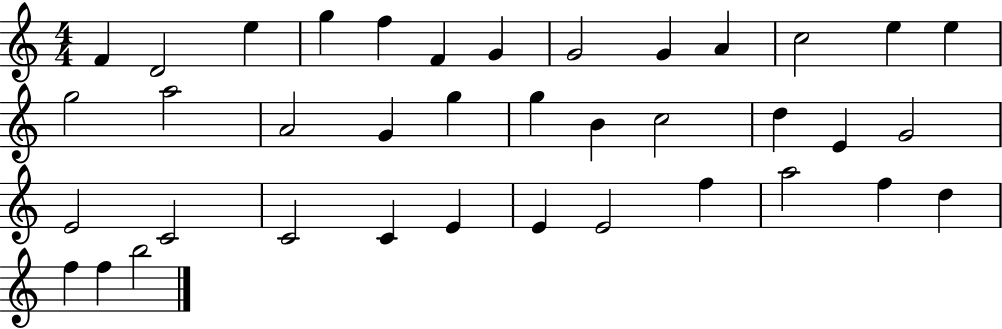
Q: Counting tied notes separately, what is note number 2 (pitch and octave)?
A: D4